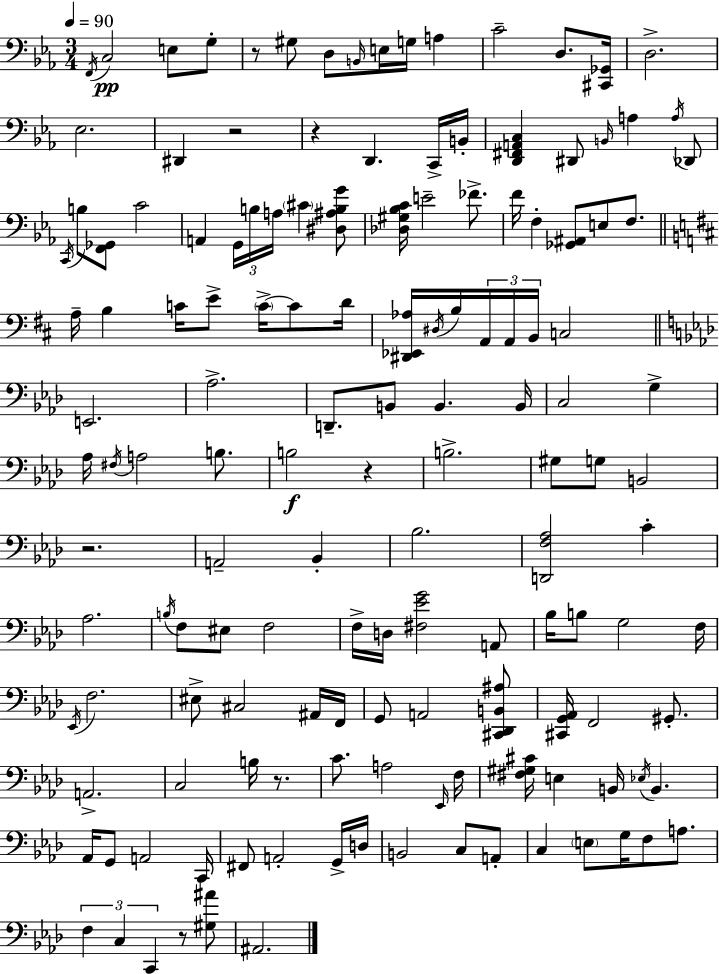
X:1
T:
M:3/4
L:1/8
Q:1/4=90
K:Eb clef=bass
{/F,,/2} !pp!C,4 =E, .G, | z ^G, D, {=B,,/2} =E,/2 =G,/2 =A,2 | !tenuto!C4 D,3/2 [^C,,_G,,]/2 | !accent!D,6 |
E,6 | ^D,,2 z4 | z2 D,,3 !accent!C,,/2 .=B,,/2 | [D,,^F,,=A,,C,]2 ^D,, {=B,,/2} =A,2 {/=A,/2} _D,, |
{/C,,/2} =B, [F,,_G,,] C4 | =A,,2 (3G,,/2 =B,/2 =A,/2 ^C2 [^D,^A,=B,G] | [_D,^G,B,C]/2 !tenuto!=E4 !accent!_F3/2 | F/2 .F,2 [_G,,^A,,] =E, F,3/2 ||
K:D clef=bass
!tenuto!A,/2 B,2 =C/2 !accent!E !accent!=C/2- =C D/2 | [^D,,_E,,_A,]/2 {/^D,/2} B,/2 (3=A,,/2 =A,,/2 B,,/2 =C,4 ||
K:Fm clef=bass
=E,,6 | !accent!A,6 | !tenuto!=D,,3/2 =B,, =B,,3 =B,,/2 | C,4 !accent!G,2 |
A,/2 {/^F,/2} =A,4 =B,3/2 | !f!=B,4 z2 | !accent!=B,6 | ^G, =G, =B,,4 |
z6 | !tenuto!=A,,4 .B,,2 | B,6 | [=D,,F,A,]4 .C2 |
A,6 | {/=B,/2} F, ^E, F,4 | !accent!F,/2 =D,/2 [^F,EG]4 =A,, | B,/2 =B, G,4 F,/2 |
{/E,,/2} F,6 | !accent!^E, ^C,4 ^A,,/2 F,,/2 | G,, =A,,4 [^C,,D,,=B,,^A,] | [^C,,G,,A,,]/2 F,,4 .^G,,3/2 |
!accent!=A,,6 | C,4 =B,/2 z3/2 | C3/2 =A,4 {E,,/2} F,/2 | [^F,^G,^C]/2 =E,2 =B,,/2 {/_E,/2} =B,,3 |
A,,/2 G,, =A,,4 C,,/2 | ^F,, .=A,,4 !accent!G,,/2 =D,/2 | =B,,4 C, .=A,, | C,2 =E, G,/2 F, =A,3/2 |
(3F,2 C,2 C,,2 z [^G,^A] | ^A,,6 |]